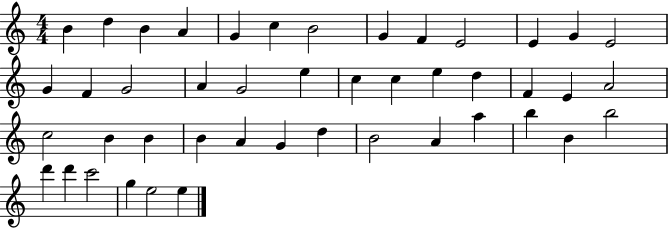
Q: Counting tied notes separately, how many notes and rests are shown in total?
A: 45